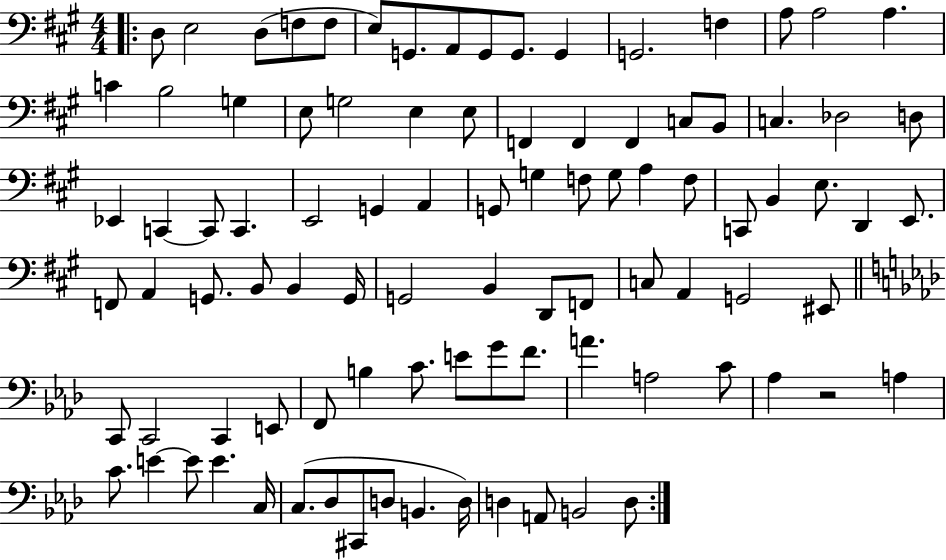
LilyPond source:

{
  \clef bass
  \numericTimeSignature
  \time 4/4
  \key a \major
  \repeat volta 2 { \bar ".|:" d8 e2 d8( f8 f8 | e8) g,8. a,8 g,8 g,8. g,4 | g,2. f4 | a8 a2 a4. | \break c'4 b2 g4 | e8 g2 e4 e8 | f,4 f,4 f,4 c8 b,8 | c4. des2 d8 | \break ees,4 c,4~ c,8 c,4. | e,2 g,4 a,4 | g,8 g4 f8 g8 a4 f8 | c,8 b,4 e8. d,4 e,8. | \break f,8 a,4 g,8. b,8 b,4 g,16 | g,2 b,4 d,8 f,8 | c8 a,4 g,2 eis,8 | \bar "||" \break \key f \minor c,8 c,2 c,4 e,8 | f,8 b4 c'8. e'8 g'8 f'8. | a'4. a2 c'8 | aes4 r2 a4 | \break c'8. e'4~ e'8 e'4. c16 | c8.( des8 cis,8 d8 b,4. d16) | d4 a,8 b,2 d8 | }
}